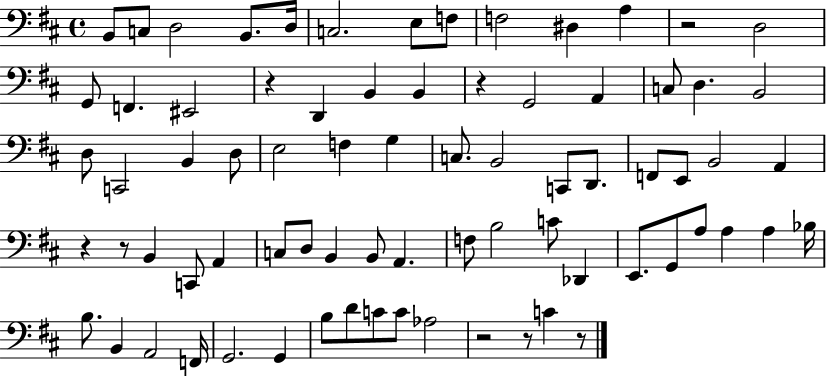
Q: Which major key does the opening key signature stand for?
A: D major